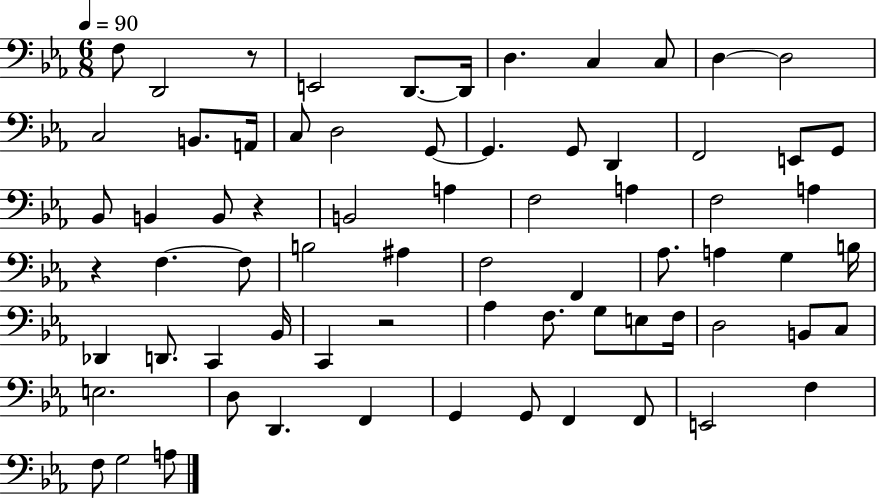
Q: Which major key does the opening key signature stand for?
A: Eb major